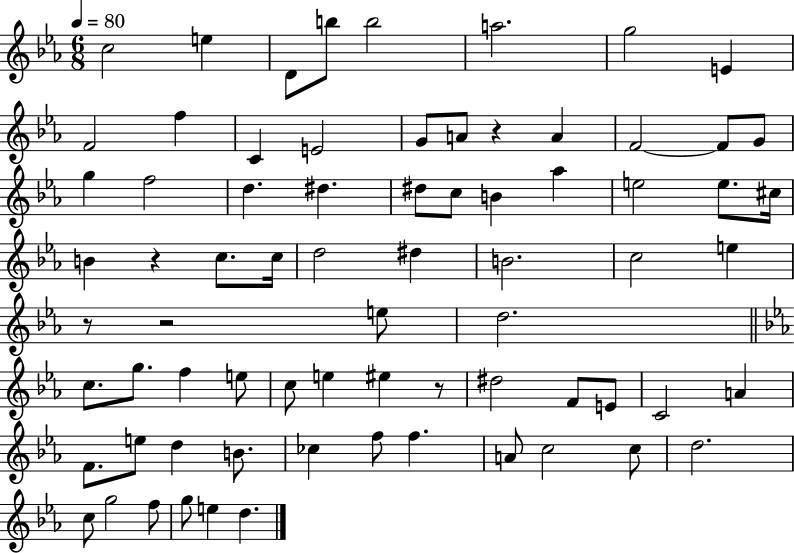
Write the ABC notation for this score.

X:1
T:
M:6/8
L:1/8
Q:1/4=80
K:Eb
c4 =e2 | D =b =b4 | =a6 | g4 =E2 |
F4 f2 | C2 =E4 | G =A z2 =A2 | F4- F G |
g2 f4 | d3 ^d3 | ^d c =B2 a2 | =e4 =e3/2 ^c/2 |
=B2 z2 c3/2 c/2 | d4 ^d2 | =B6 | c4 =e2 |
z z4 =e | d6 ||
K:Eb
c3/2 g3/2 f2 =e | c =e2 ^e2 z | ^d4 F =E | C4 =A2 |
F3/2 =e d2 =B3/2 | _c2 f f3 | =A c4 c | d6 |
c g4 f | g =e2 d3 |]